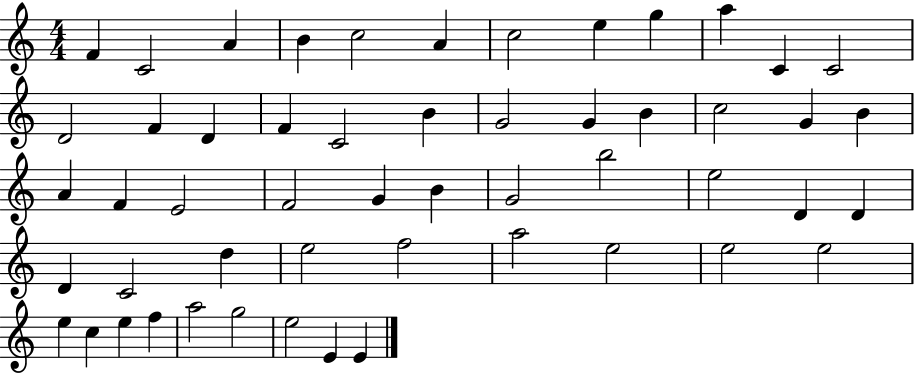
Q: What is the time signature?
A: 4/4